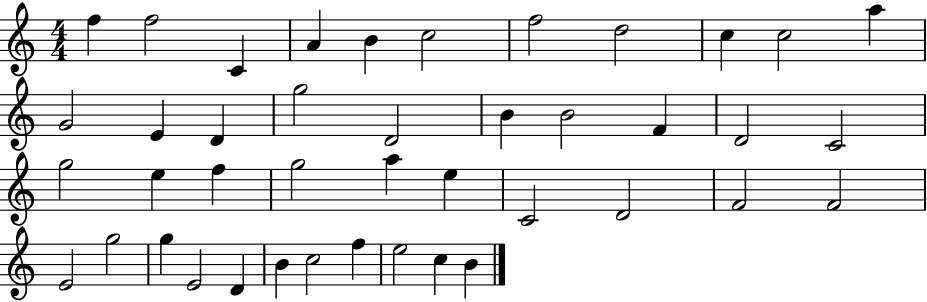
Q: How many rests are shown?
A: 0